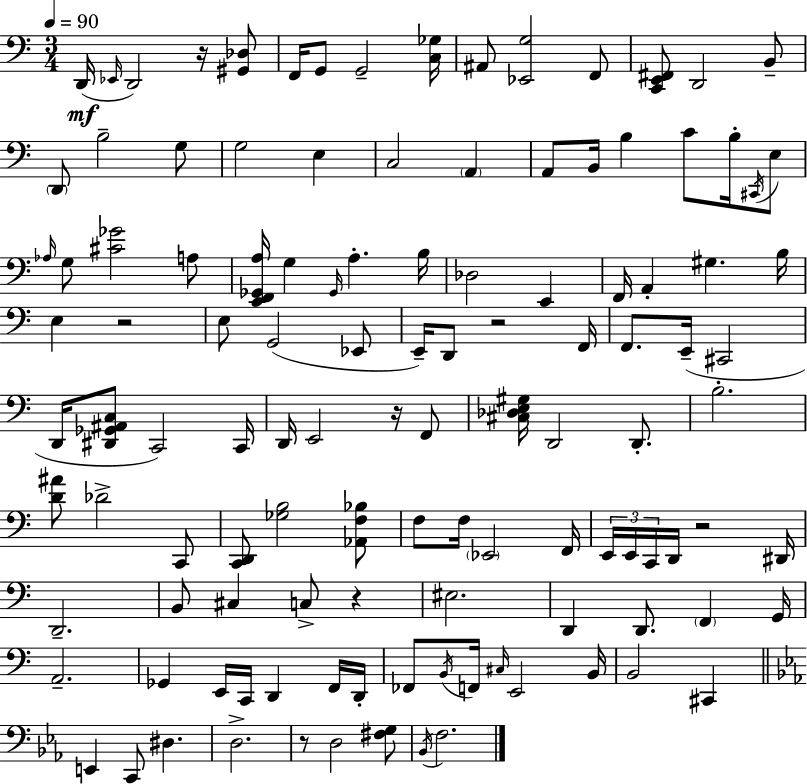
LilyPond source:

{
  \clef bass
  \numericTimeSignature
  \time 3/4
  \key c \major
  \tempo 4 = 90
  d,16(\mf \grace { ees,16 } d,2) r16 <gis, des>8 | f,16 g,8 g,2-- <c ges>16 | ais,8 <ees, g>2 f,8 | <c, e, fis,>8 d,2 b,8-- | \break \parenthesize d,8 b2-- g8 | g2 e4 | c2 \parenthesize a,4 | a,8 b,16 b4 c'8 b16-. \acciaccatura { cis,16 } e8 | \break \grace { aes16 } g8 <cis' ges'>2 a8 | <e, f, ges, a>16 g4 \grace { ges,16 } a4.-. b16 | des2 e,4 | f,16 a,4-. gis4. b16 | \break e4 r2 | e8 g,2( ees,8 | e,16--) d,8 r2 f,16 | f,8. e,16--( cis,2 | \break d,16 <dis, ges, ais, c>8 c,2) c,16 | d,16 e,2 r16 f,8 | <cis des e gis>16 d,2 d,8.-. | b2.-. | \break <d' ais'>8 des'2-> c,8 | <c, d,>8 <ges b>2 <aes, f bes>8 | f8 f16 \parenthesize ees,2 f,16 | \tuplet 3/2 { e,16 e,16 c,16 } d,16 r2 dis,16 | \break d,2.-- | b,8 cis4 c8-> r4 | eis2. | d,4 d,8. \parenthesize f,4 g,16 | \break a,2.-- | ges,4 e,16 c,16 d,4 f,16 d,16-. | fes,8 \acciaccatura { b,16 } f,16 \grace { cis16 } e,2 b,16 | b,2 cis,4 | \break \bar "||" \break \key ees \major e,4 c,8 dis4. | d2.-> | r8 d2 <fis g>8 | \acciaccatura { bes,16 } f2. | \break \bar "|."
}